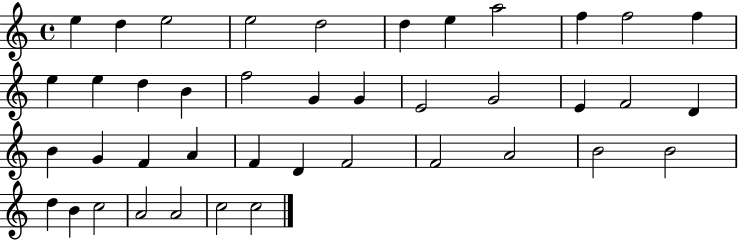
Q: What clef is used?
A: treble